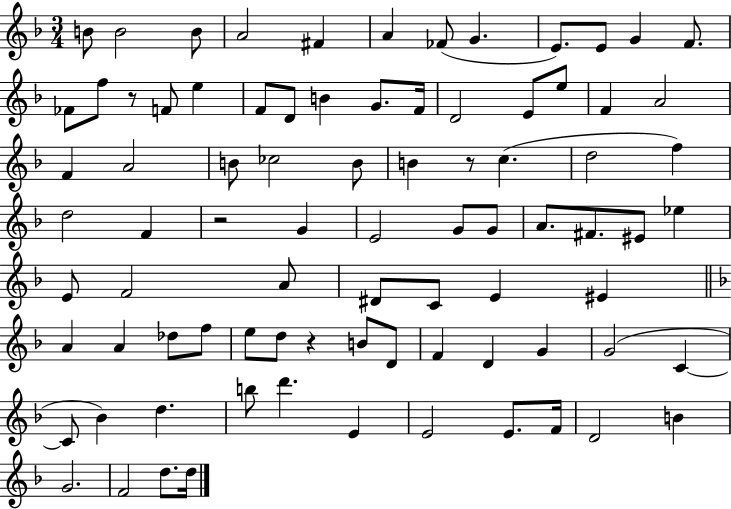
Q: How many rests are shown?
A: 4